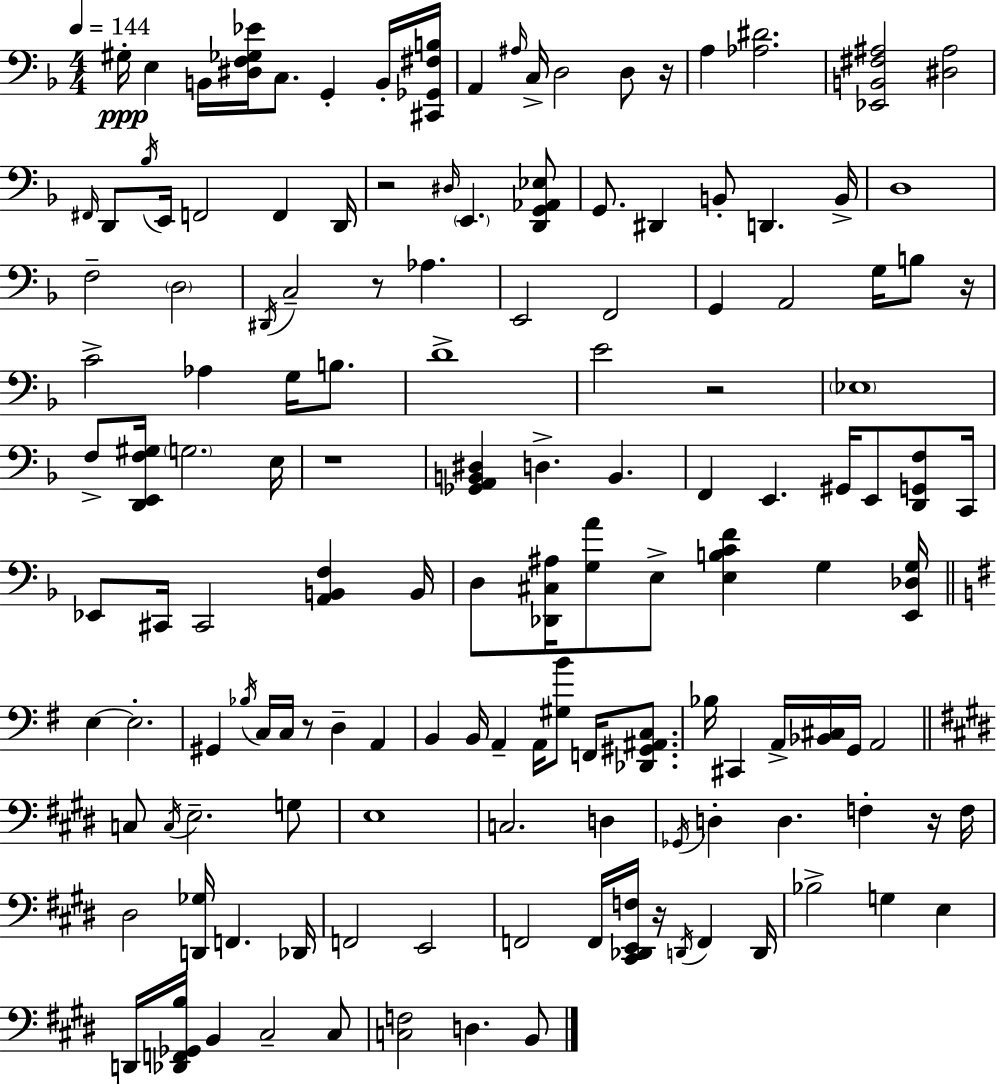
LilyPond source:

{
  \clef bass
  \numericTimeSignature
  \time 4/4
  \key d \minor
  \tempo 4 = 144
  gis16-.\ppp e4 b,16 <dis f ges ees'>16 c8. g,4-. b,16-. <cis, ges, fis b>16 | a,4 \grace { ais16 } c16-> d2 d8 r16 | a4 <aes dis'>2. | <ees, b, fis ais>2 <dis ais>2 | \break \grace { fis,16 } d,8 \acciaccatura { bes16 } e,16 f,2 f,4 d,16 | r2 \grace { dis16 } \parenthesize e,4. <d, g, aes, ees>8 | g,8. dis,4 b,8-. d,4. b,16-> | d1 | \break f2-- \parenthesize d2 | \acciaccatura { dis,16 } c2-- r8 aes4. | e,2 f,2 | g,4 a,2 g16 b8 r16 | \break c'2-> aes4 g16 b8. | d'1-> | e'2 r2 | \parenthesize ees1 | \break f8-> <d, e, f gis>16 \parenthesize g2. e16 | r1 | <ges, a, b, dis>4 d4.-> b,4. | f,4 e,4. gis,16 e,8 <d, g, f>8 c,16 | \break ees,8 cis,16 cis,2 <a, b, f>4 b,16 | d8 <des, cis ais>16 <g a'>8 e8-> <e b c' f'>4 g4 <e, des g>16 | \bar "||" \break \key g \major e4~ e2.-. | gis,4 \acciaccatura { bes16 } c16 c16 r8 d4-- a,4 | b,4 b,16 a,4-- a,16 <gis b'>8 f,16 <des, gis, ais, c>8. | bes16 cis,4 a,16-> <bes, cis>16 g,16 a,2 | \break \bar "||" \break \key e \major c8 \acciaccatura { c16 } e2.-- g8 | e1 | c2. d4 | \acciaccatura { ges,16 } d4-. d4. f4-. r16 f16 | \break dis2 <d, ges>16 f,4. des,16 | f,2 e,2 | f,2 f,16 <cis, des, e, f>16 r16 \acciaccatura { d,16 } f,4 d,16 | bes2-> g4 e4 | \break d,16 <des, f, ges, b>16 b,4 cis2-- cis8 | <c f>2 d4. b,8 | \bar "|."
}